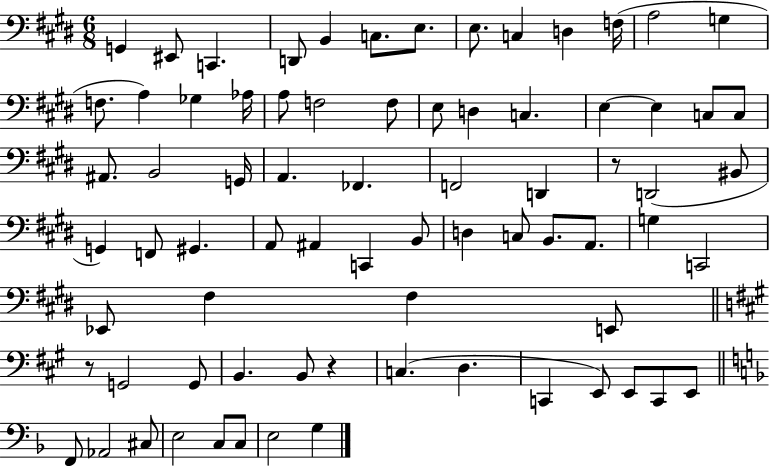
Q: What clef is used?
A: bass